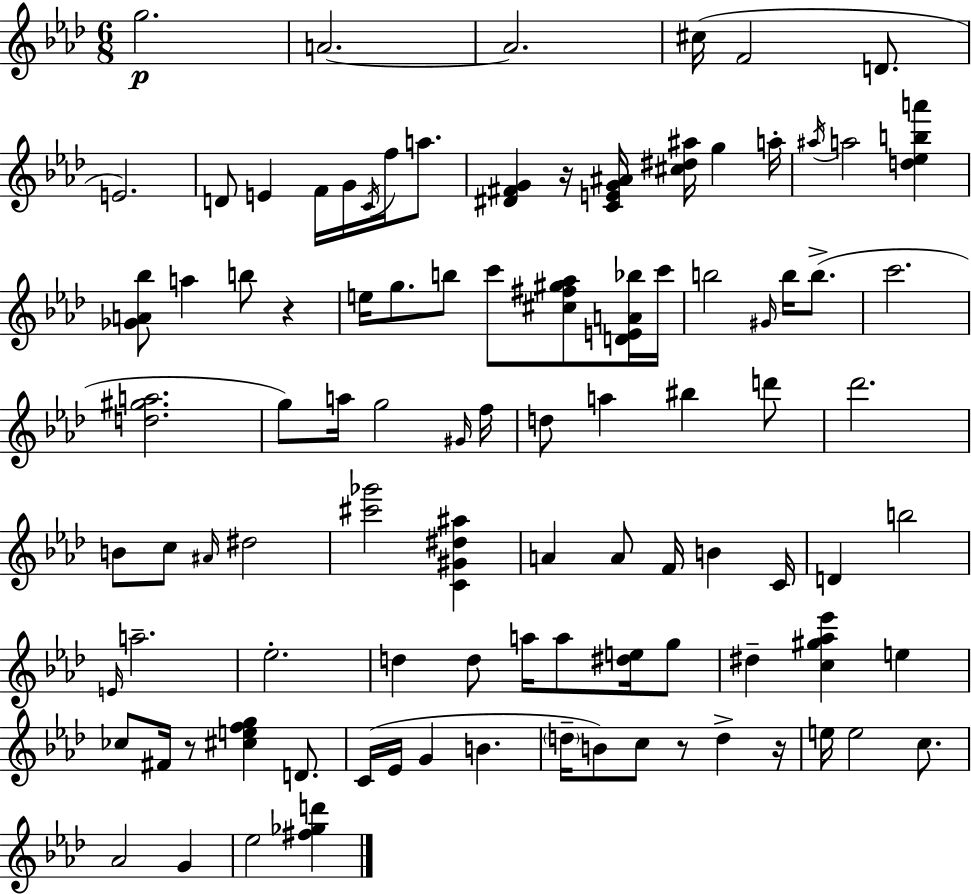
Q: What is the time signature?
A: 6/8